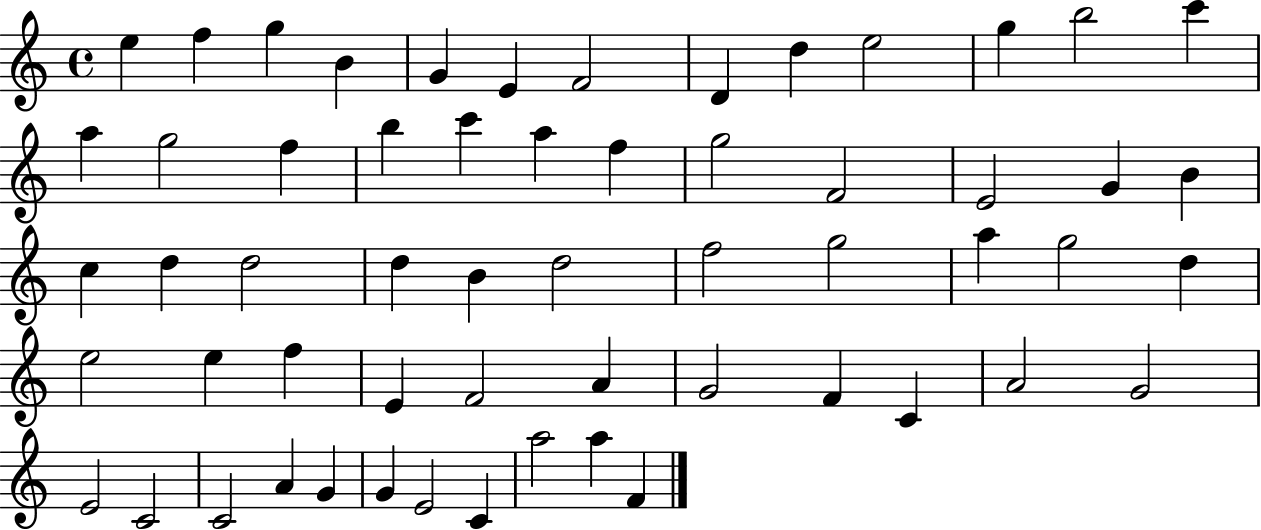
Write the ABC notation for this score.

X:1
T:
M:C
L:1/8
K:C
e2 f2 g2 B2 | G2 E2 F4 | D2 d2 e4 | g2 b4 c'2 |
a2 g4 f2 | b2 c'2 a2 f2 | g4 F4 | E4 G2 B2 |
c2 d2 d4 | d2 B2 d4 | f4 g4 | a2 g4 d2 |
e4 e2 f2 | E2 F4 A2 | G4 F2 C2 | A4 G4 |
E4 C4 | C4 A2 G2 | G2 E4 C2 | a4 a2 F2 |]